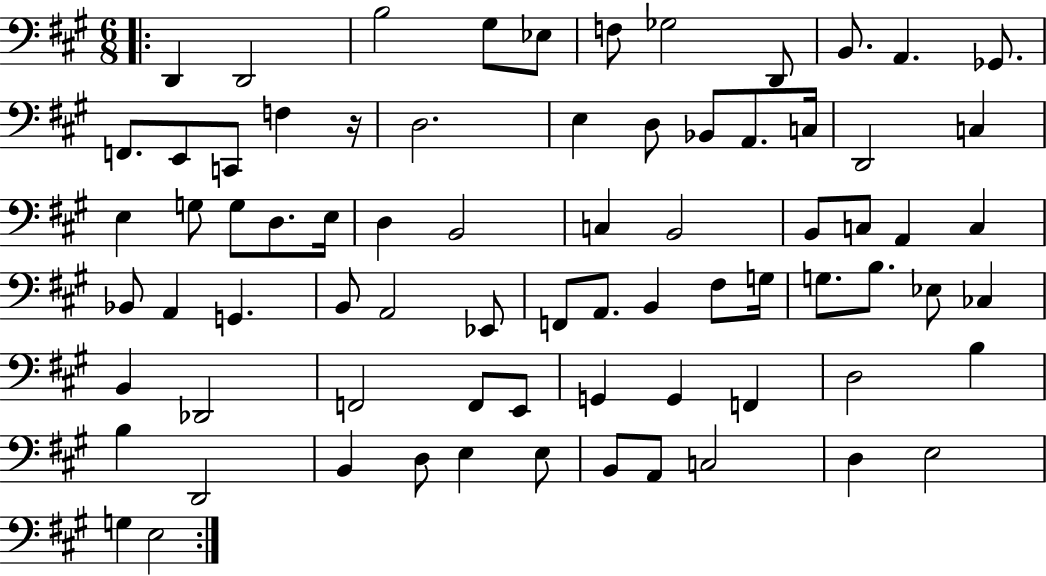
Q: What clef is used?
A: bass